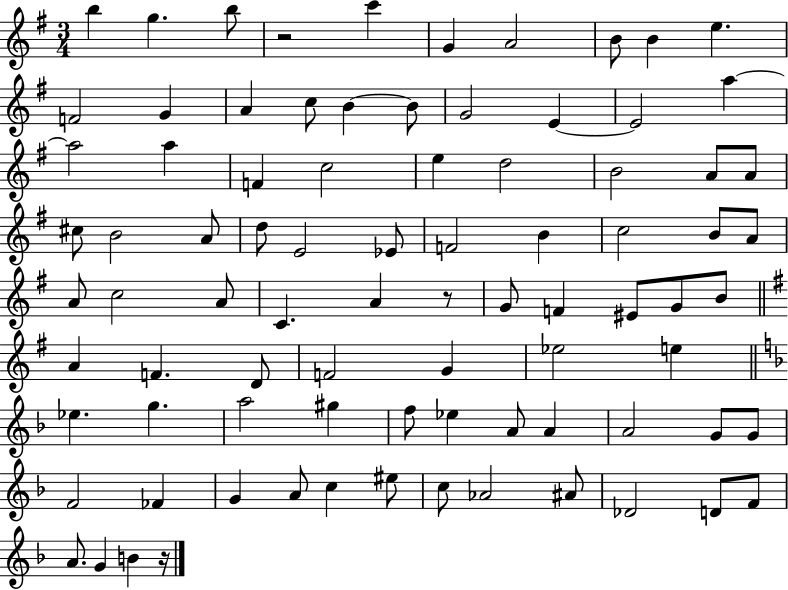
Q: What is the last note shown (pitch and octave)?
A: B4